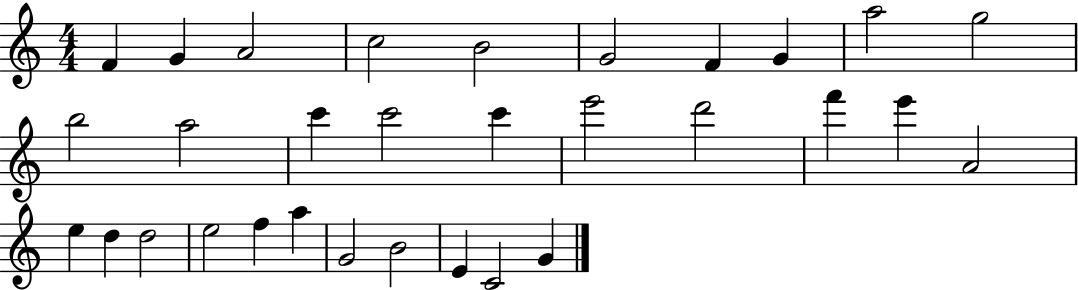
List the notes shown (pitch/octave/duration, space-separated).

F4/q G4/q A4/h C5/h B4/h G4/h F4/q G4/q A5/h G5/h B5/h A5/h C6/q C6/h C6/q E6/h D6/h F6/q E6/q A4/h E5/q D5/q D5/h E5/h F5/q A5/q G4/h B4/h E4/q C4/h G4/q